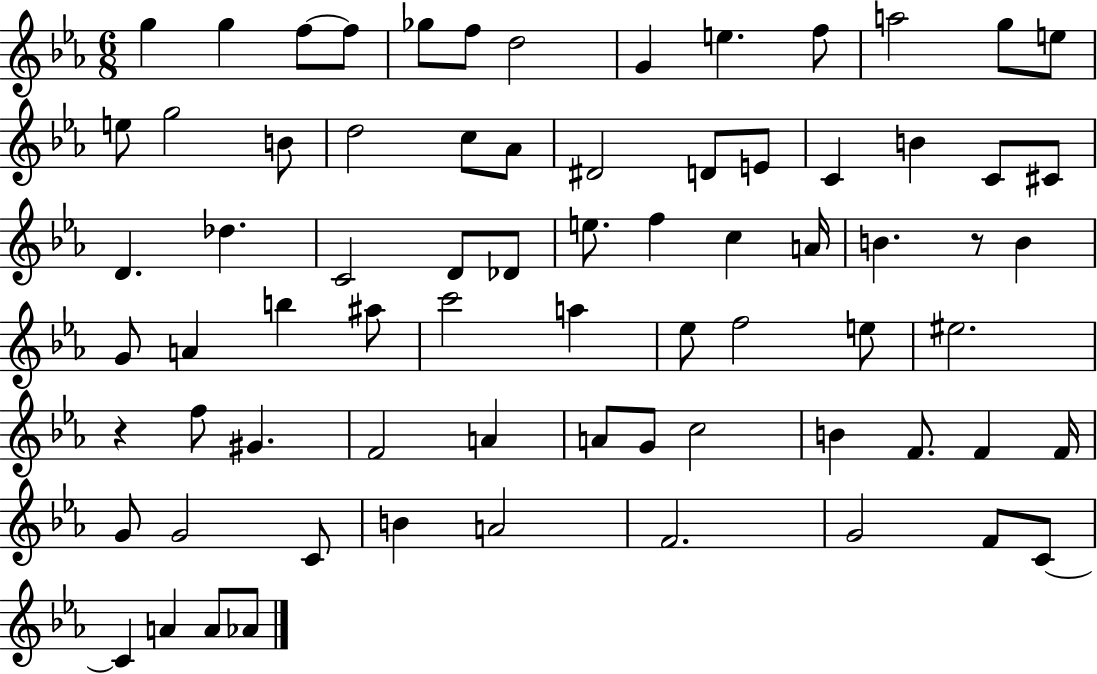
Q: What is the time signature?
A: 6/8